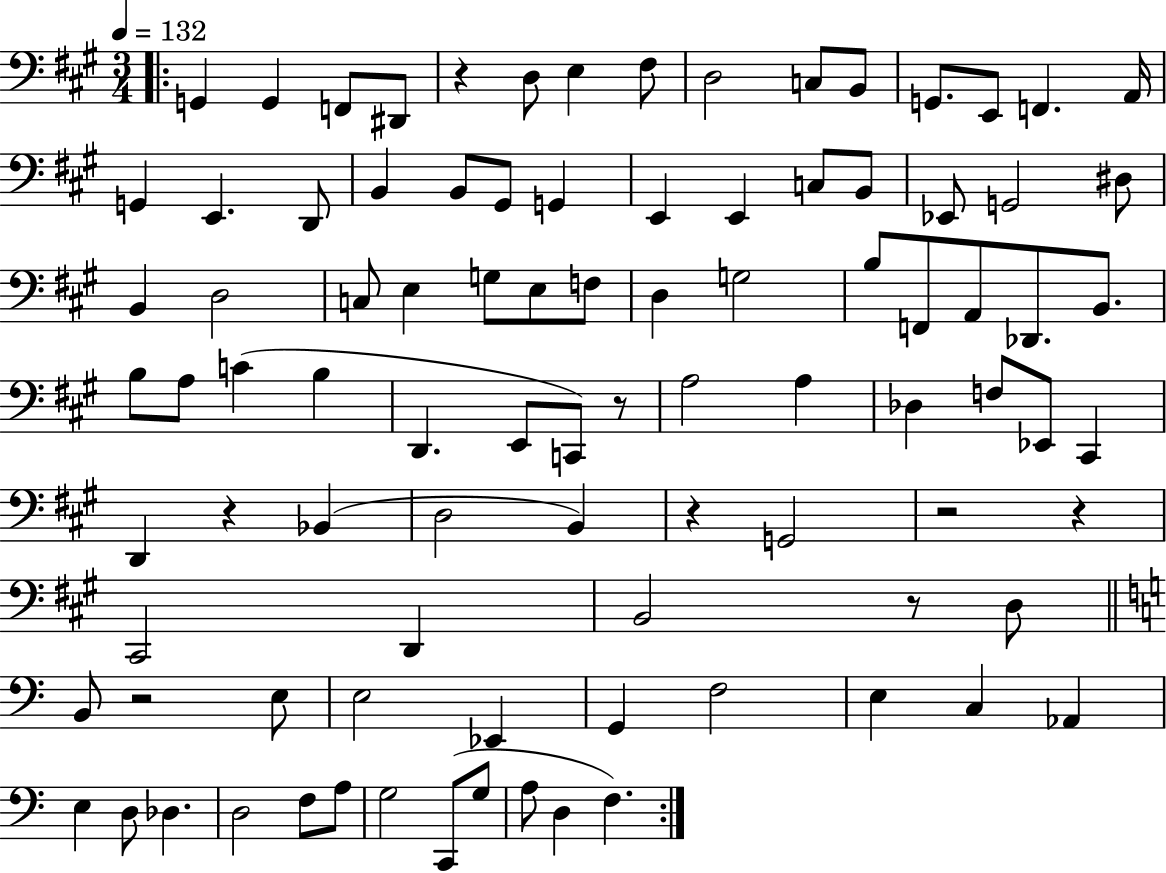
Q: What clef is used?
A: bass